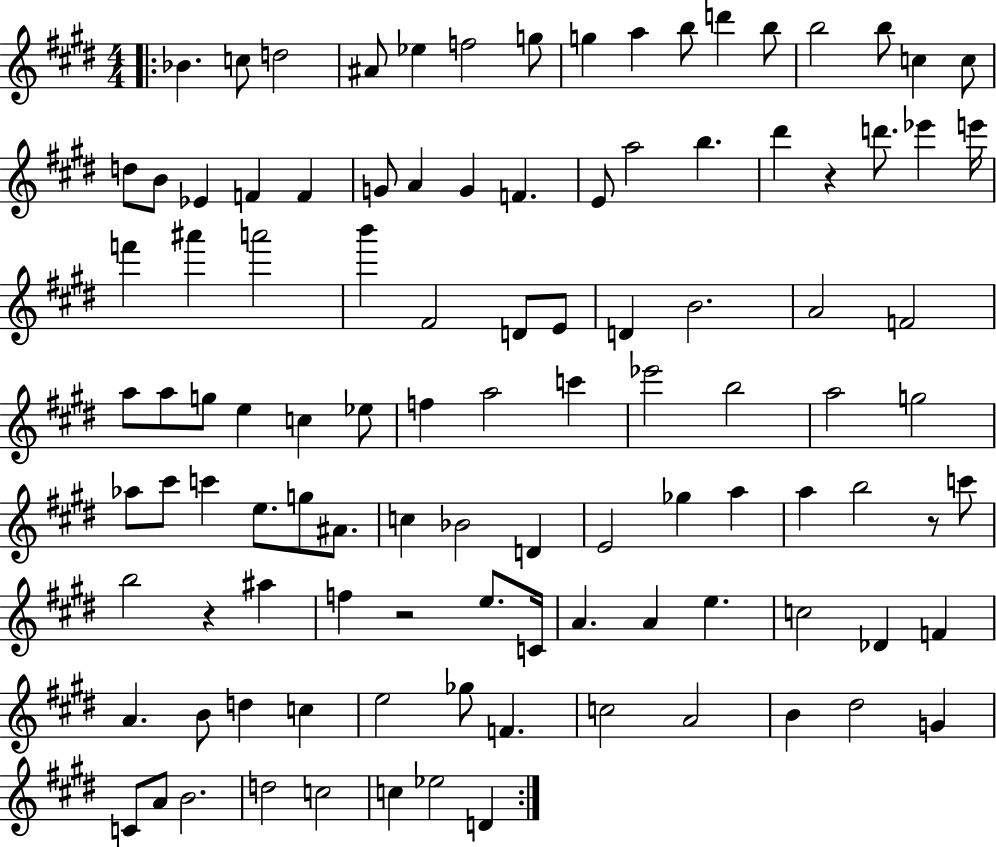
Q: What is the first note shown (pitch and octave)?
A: Bb4